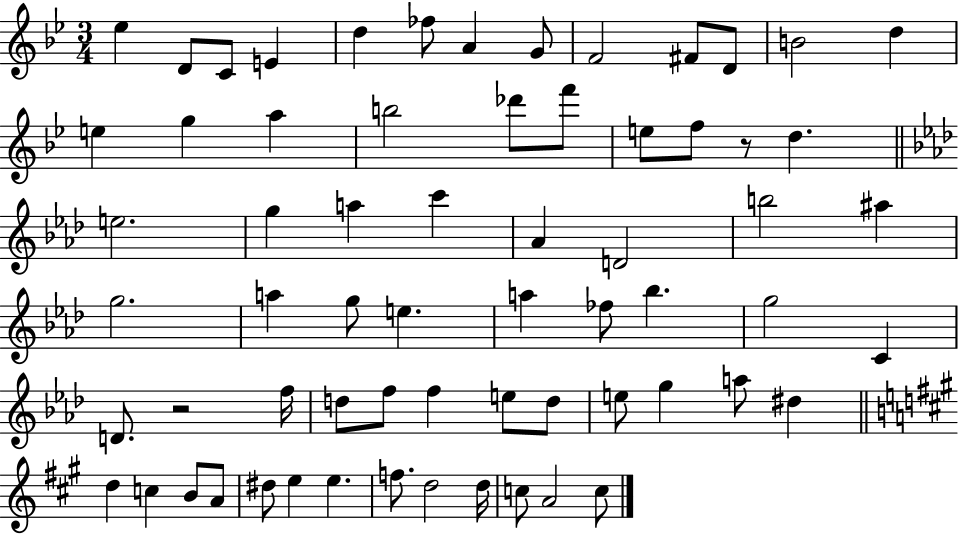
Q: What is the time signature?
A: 3/4